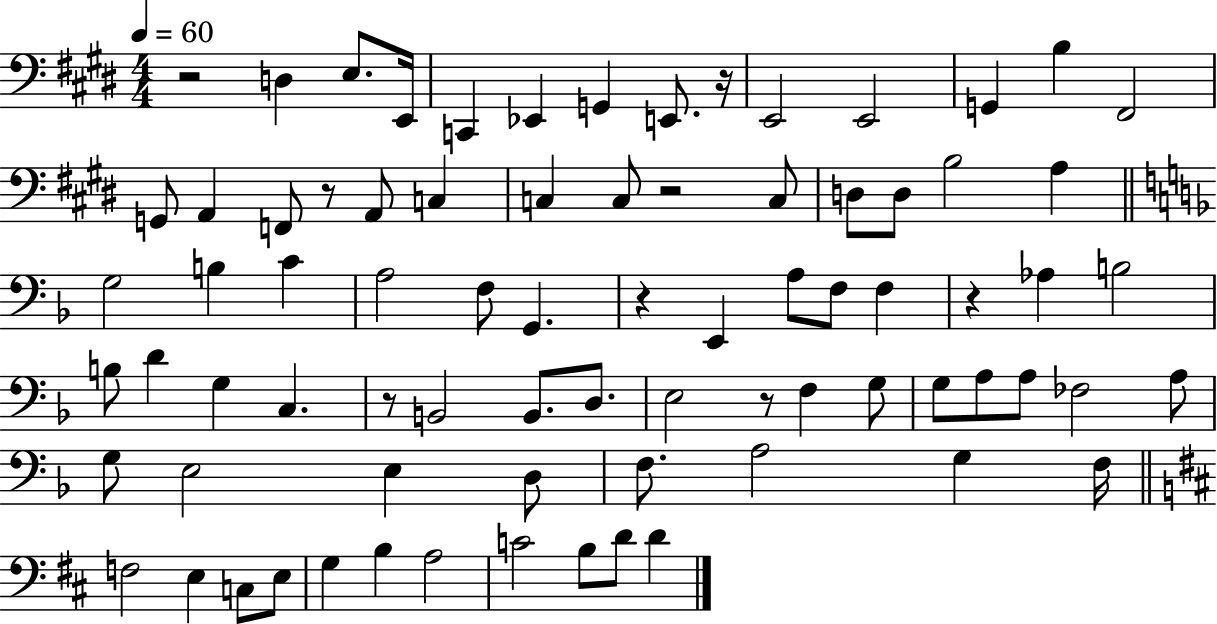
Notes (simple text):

R/h D3/q E3/e. E2/s C2/q Eb2/q G2/q E2/e. R/s E2/h E2/h G2/q B3/q F#2/h G2/e A2/q F2/e R/e A2/e C3/q C3/q C3/e R/h C3/e D3/e D3/e B3/h A3/q G3/h B3/q C4/q A3/h F3/e G2/q. R/q E2/q A3/e F3/e F3/q R/q Ab3/q B3/h B3/e D4/q G3/q C3/q. R/e B2/h B2/e. D3/e. E3/h R/e F3/q G3/e G3/e A3/e A3/e Fb3/h A3/e G3/e E3/h E3/q D3/e F3/e. A3/h G3/q F3/s F3/h E3/q C3/e E3/e G3/q B3/q A3/h C4/h B3/e D4/e D4/q